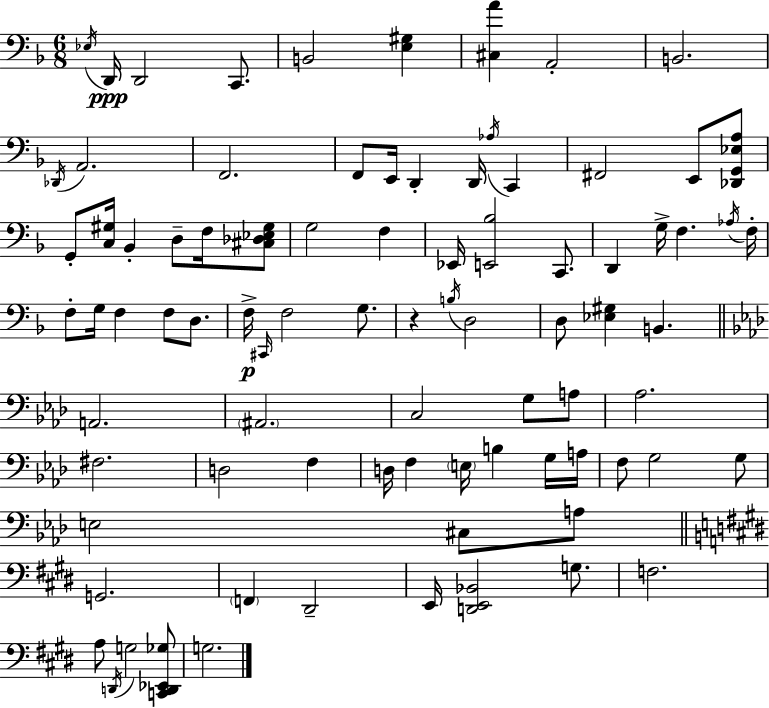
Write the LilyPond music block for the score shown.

{
  \clef bass
  \numericTimeSignature
  \time 6/8
  \key d \minor
  \acciaccatura { ees16 }\ppp d,16 d,2 c,8. | b,2 <e gis>4 | <cis a'>4 a,2-. | b,2. | \break \acciaccatura { des,16 } a,2. | f,2. | f,8 e,16 d,4-. d,16 \acciaccatura { aes16 } c,4 | fis,2 e,8 <des, g, ees a>8 | \break g,8-. <c gis>16 bes,4-. d8-- f16 <cis des ees gis>8 | g2 f4 | ees,16 <e, bes>2 c,8. | d,4 g16-> f4. \acciaccatura { aes16 } f16-. | \break f8-. g16 f4 f8 d8. | f16->\p \grace { cis,16 } f2 g8. | r4 \acciaccatura { b16 } d2 | d8 <ees gis>4 b,4. | \break \bar "||" \break \key aes \major a,2. | \parenthesize ais,2. | c2 g8 a8 | aes2. | \break fis2. | d2 f4 | d16 f4 \parenthesize e16 b4 g16 a16 | f8 g2 g8 | \break e2 cis8 a8 | \bar "||" \break \key e \major g,2. | \parenthesize f,4 dis,2-- | e,16 <d, e, bes,>2 g8. | f2. | \break a8 \acciaccatura { d,16 } g2 <c, d, ees, ges>8 | g2. | \bar "|."
}